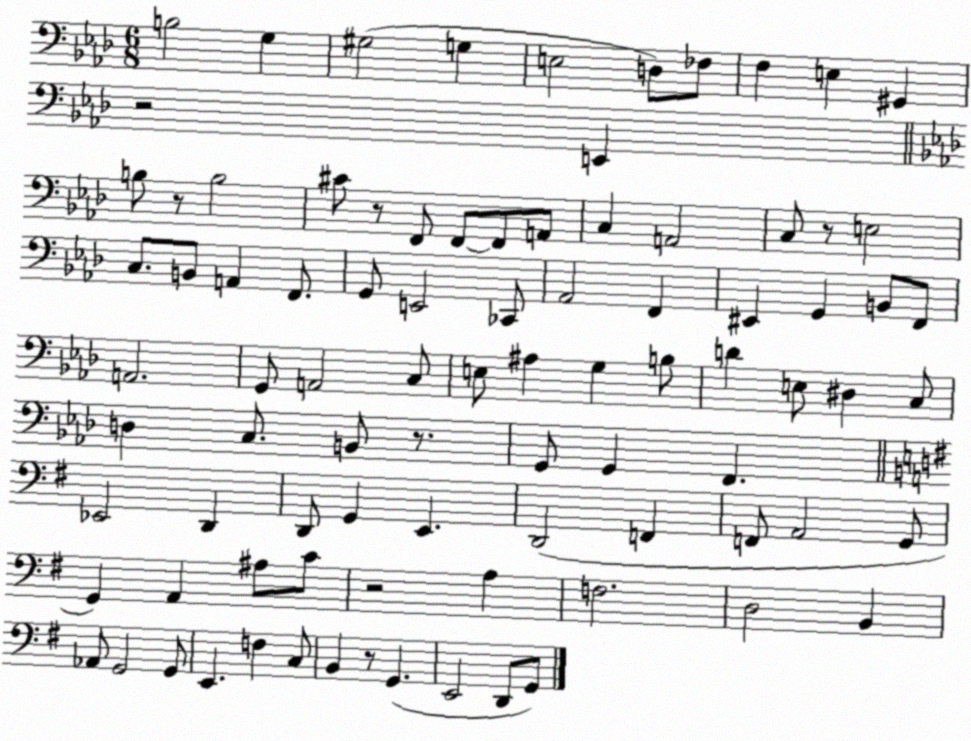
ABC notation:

X:1
T:
M:6/8
L:1/8
K:Ab clef=bass
=B,4 G,2 | (^G,4 =G,2 | =E,4 =D,) _F, | F,2 =E,2 ^G,,2 |
z4 =E,,2 ||
K:Ab clef=bass
=B, z =B,4 | ^C z F,, F,,- F,, =A,, | C,2 =A,,4 | C, z =E,4 |
C,3/2 =B,, =A,,2 F,,3/2 | G,, =E,,4 _C,, | A,,4 F,,2 | ^E,,2 G,,2 =B,, F,, |
=A,,6 | G,, =A,,4 C, | =E, ^A,2 G,2 =B, | =D2 =E, ^D,2 C, |
=D,2 C,3/2 =B,, z3/2 | G,, G,,2 F,,3 ||
K:G clef=bass
_E,,4 D,,2 | D,, G,,2 E,,3 | (D,,4 =F,,2 | =F,, A,,4 G,, |
G,,2) A,,2 ^A, C | z4 A,2 | =F,6 | D,4 B,,2 |
_A,, G,,4 G,, | E,,3 =F,2 C, | B,,2 z (G,,3 | E,,4 D,, G,,) |]